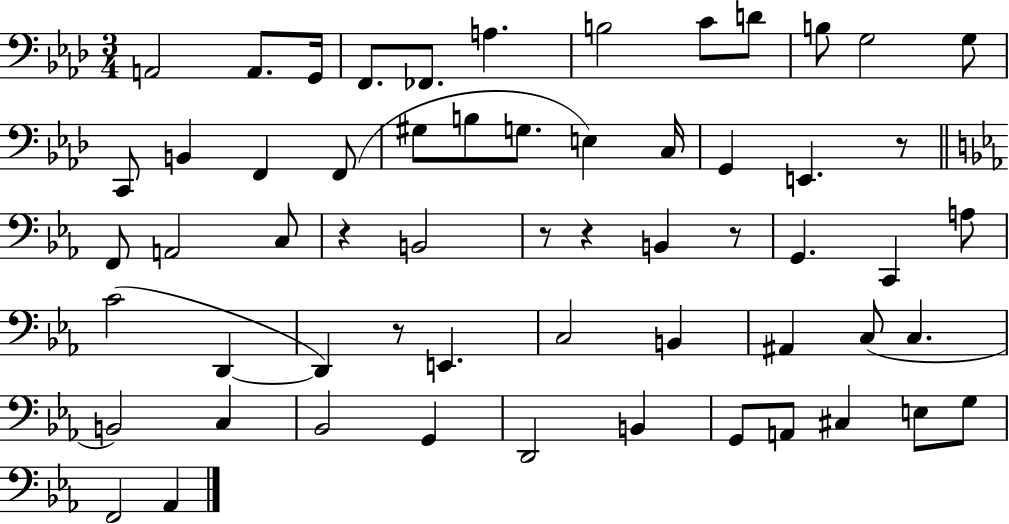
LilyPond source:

{
  \clef bass
  \numericTimeSignature
  \time 3/4
  \key aes \major
  a,2 a,8. g,16 | f,8. fes,8. a4. | b2 c'8 d'8 | b8 g2 g8 | \break c,8 b,4 f,4 f,8( | gis8 b8 g8. e4) c16 | g,4 e,4. r8 | \bar "||" \break \key ees \major f,8 a,2 c8 | r4 b,2 | r8 r4 b,4 r8 | g,4. c,4 a8 | \break c'2( d,4~ | d,4) r8 e,4. | c2 b,4 | ais,4 c8( c4. | \break b,2) c4 | bes,2 g,4 | d,2 b,4 | g,8 a,8 cis4 e8 g8 | \break f,2 aes,4 | \bar "|."
}